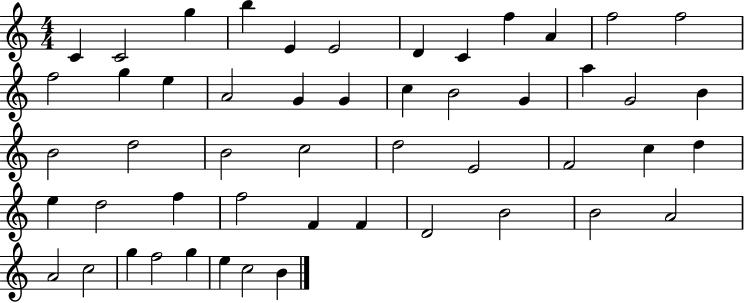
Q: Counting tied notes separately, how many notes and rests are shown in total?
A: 51